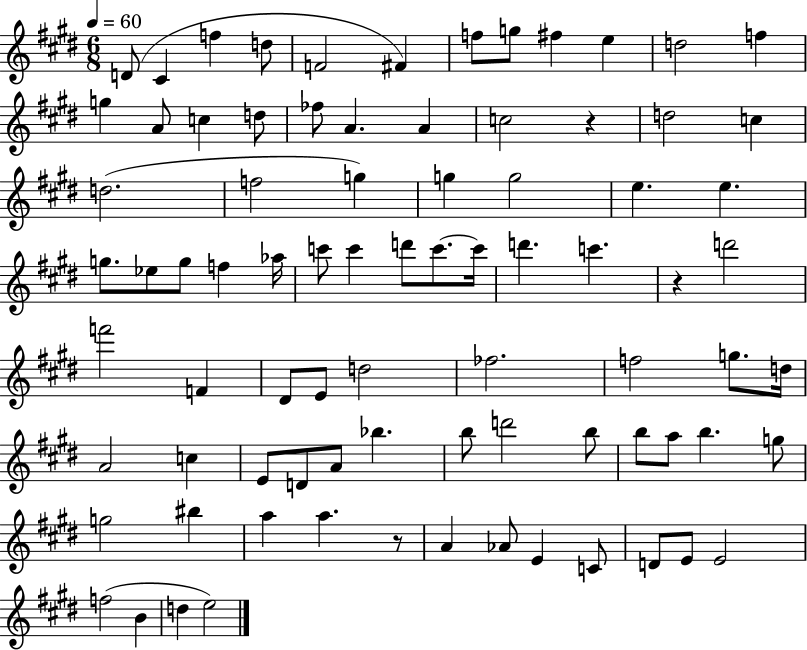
{
  \clef treble
  \numericTimeSignature
  \time 6/8
  \key e \major
  \tempo 4 = 60
  d'8( cis'4 f''4 d''8 | f'2 fis'4) | f''8 g''8 fis''4 e''4 | d''2 f''4 | \break g''4 a'8 c''4 d''8 | fes''8 a'4. a'4 | c''2 r4 | d''2 c''4 | \break d''2.( | f''2 g''4) | g''4 g''2 | e''4. e''4. | \break g''8. ees''8 g''8 f''4 aes''16 | c'''8 c'''4 d'''8 c'''8.~ c'''16 | d'''4. c'''4. | r4 d'''2 | \break f'''2 f'4 | dis'8 e'8 d''2 | fes''2. | f''2 g''8. d''16 | \break a'2 c''4 | e'8 d'8 a'8 bes''4. | b''8 d'''2 b''8 | b''8 a''8 b''4. g''8 | \break g''2 bis''4 | a''4 a''4. r8 | a'4 aes'8 e'4 c'8 | d'8 e'8 e'2 | \break f''2( b'4 | d''4 e''2) | \bar "|."
}